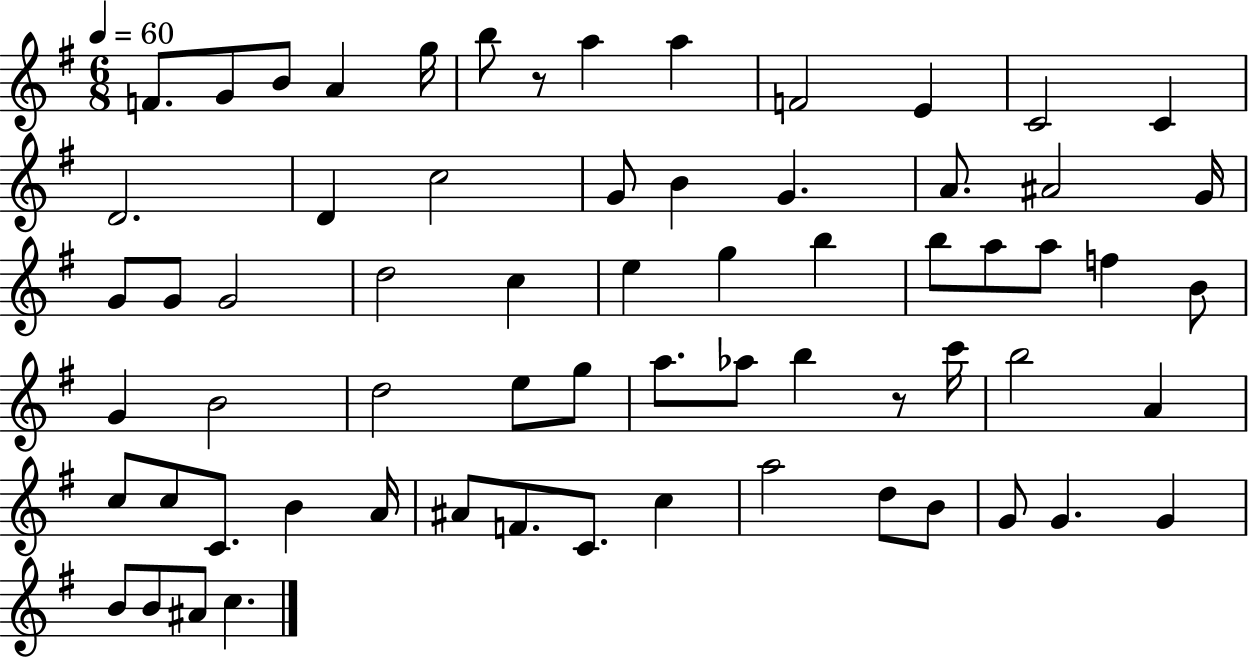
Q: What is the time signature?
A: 6/8